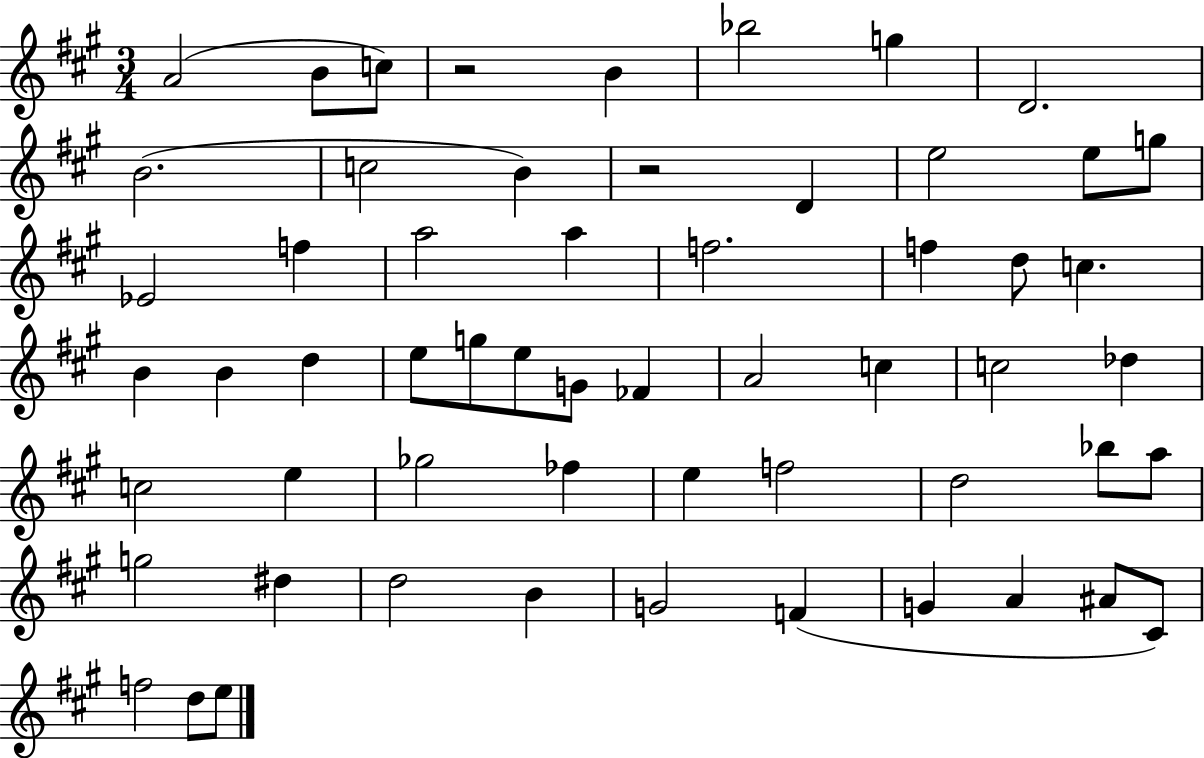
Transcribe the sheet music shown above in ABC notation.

X:1
T:
M:3/4
L:1/8
K:A
(A4 B =c) | z4 B2 | _b4 =g2 | D6 |
(B6 | =c4 B2) | z4 D2 | e4 e =g |
_E4 =f2 | a4 a2 | =f6 | =f2 d =c3 |
B2 B2 d2 | e =g e =G _F2 | A4 =c2 | =c4 _d2 |
=c4 e2 | _g4 _f2 | e2 =f4 | d4 _b a |
=g4 ^d2 | d4 B2 | =G4 (=F2 | =G2 A2 ^A C) |
=f4 d e |]